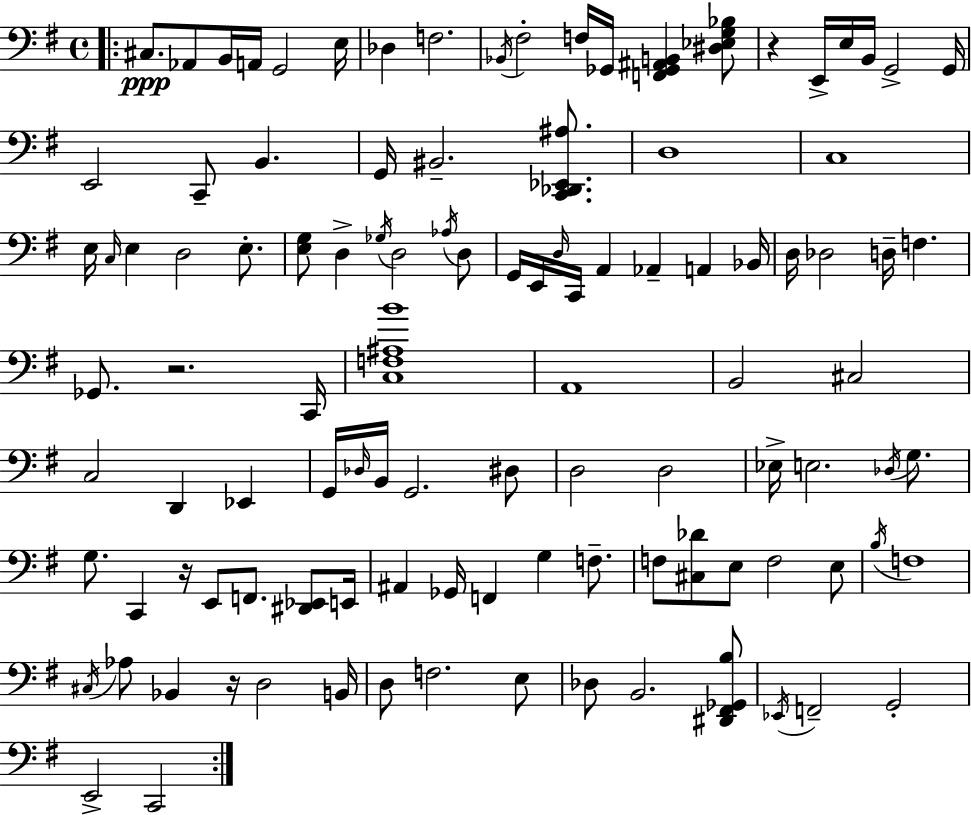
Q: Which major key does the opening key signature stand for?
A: G major